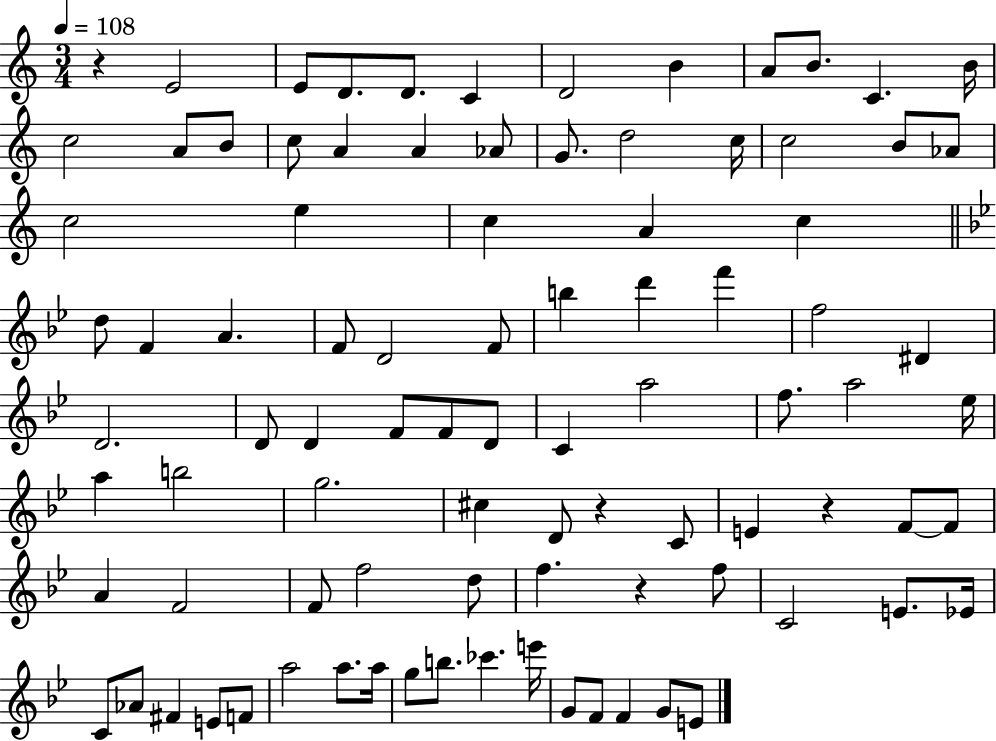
X:1
T:
M:3/4
L:1/8
Q:1/4=108
K:C
z2 E4 | E D3/2 D3/2 C2 | D4 B2 | A B3/2 C3 B/2 |
c4 A B | c A2 A2 _A | G3/2 d4 c/2 | c4 B _A |
c4 e2 | c2 A2 c2 ||
K:Gm
d F2 A3 | F D4 F | =b2 d'2 f'2 | f4 ^D2 |
D6 | D D2 F F D | C2 a4 | f3/2 a4 e/2 |
a2 =b4 | g6 | ^c2 D z2 =C | =E2 z2 F- F |
A2 F4 | F f4 d | f3 z2 f | C4 =E3/2 _E/2 |
C _A ^F2 =E =F | a4 a3/2 a/2 | g =b3/2 _c'3 =e'/2 | G F F2 G =E |]